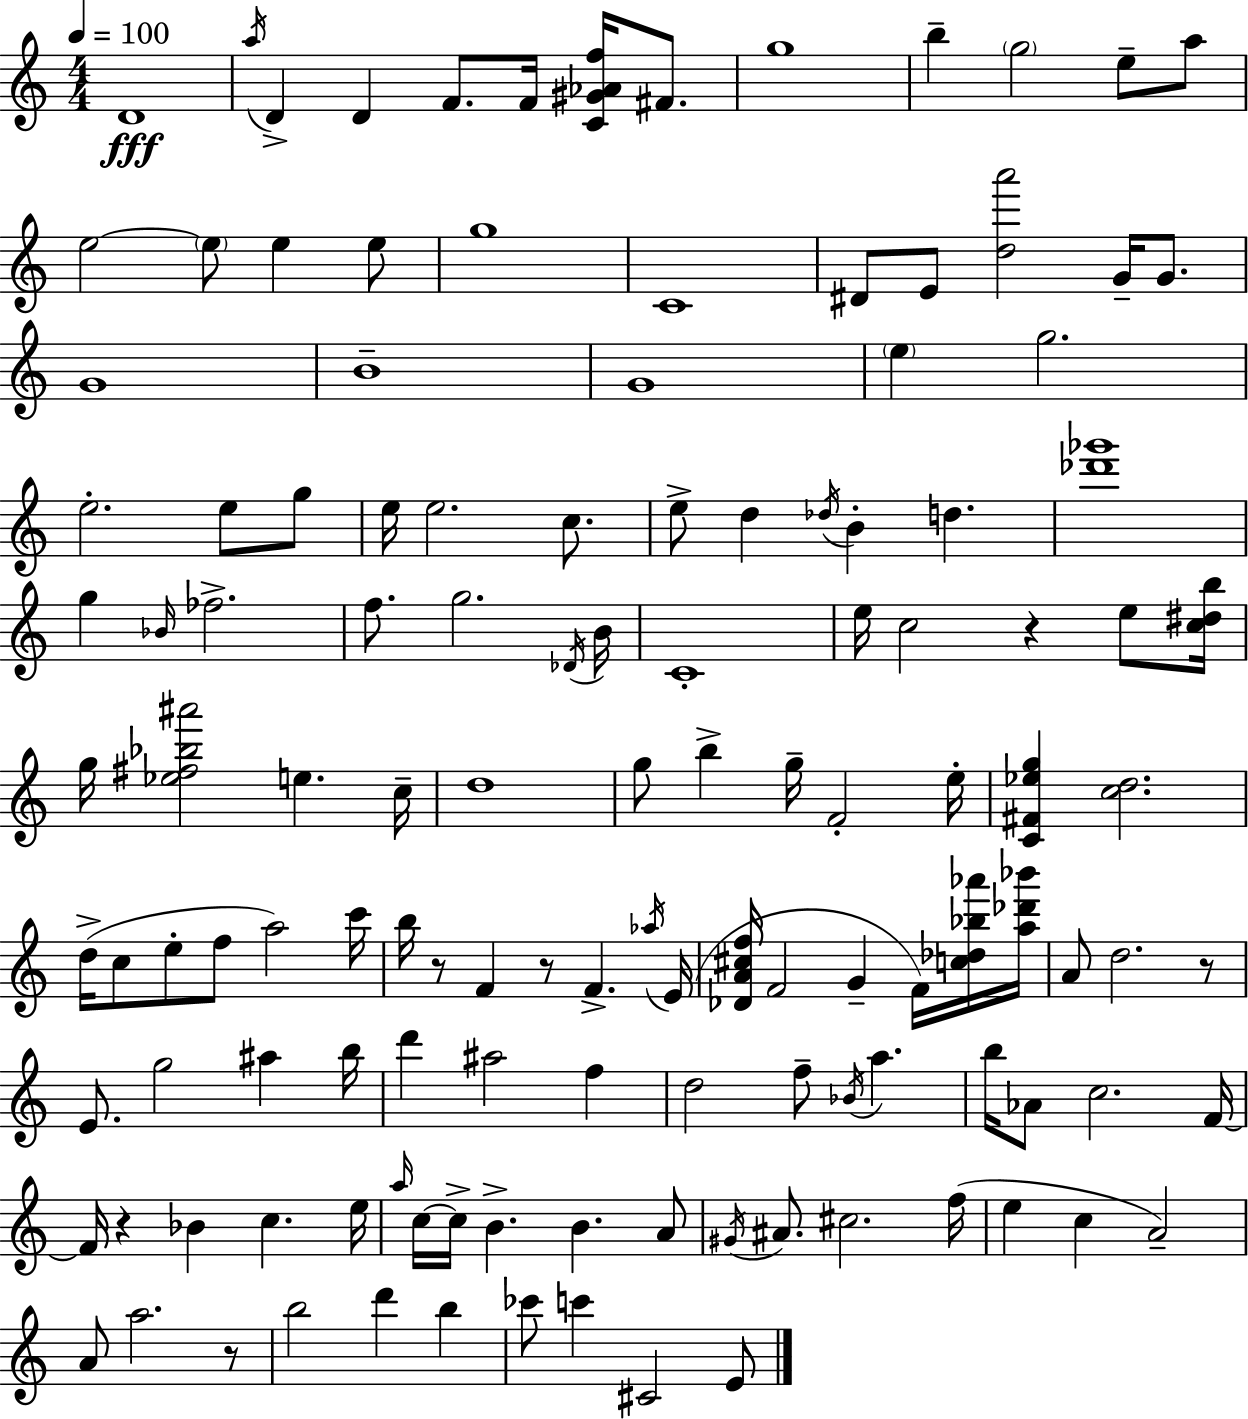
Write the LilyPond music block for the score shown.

{
  \clef treble
  \numericTimeSignature
  \time 4/4
  \key a \minor
  \tempo 4 = 100
  d'1\fff | \acciaccatura { a''16 } d'4-> d'4 f'8. f'16 <c' gis' aes' f''>16 fis'8. | g''1 | b''4-- \parenthesize g''2 e''8-- a''8 | \break e''2~ \parenthesize e''8 e''4 e''8 | g''1 | c'1 | dis'8 e'8 <d'' a'''>2 g'16-- g'8. | \break g'1 | b'1-- | g'1 | \parenthesize e''4 g''2. | \break e''2.-. e''8 g''8 | e''16 e''2. c''8. | e''8-> d''4 \acciaccatura { des''16 } b'4-. d''4. | <des''' ges'''>1 | \break g''4 \grace { bes'16 } fes''2.-> | f''8. g''2. \acciaccatura { des'16 } b'16 | c'1-. | e''16 c''2 r4 e''8 <c'' dis'' b''>16 | \break g''16 <ees'' fis'' bes'' ais'''>2 e''4. c''16-- | d''1 | g''8 b''4-> g''16-- f'2-. e''16-. | <c' fis' ees'' g''>4 <c'' d''>2. | \break d''16->( c''8 e''8-. f''8 a''2) c'''16 | b''16 r8 f'4 r8 f'4.-> \acciaccatura { aes''16 } e'16( | <des' a' cis'' f''>16 f'2 g'4-- f'16) <c'' des'' bes'' aes'''>16 <a'' des''' bes'''>16 | a'8 d''2. r8 | \break e'8. g''2 ais''4 b''16 | d'''4 ais''2 f''4 | d''2 f''8-- \acciaccatura { bes'16 } a''4. | b''16 aes'8 c''2. f'16~ | \break f'16 r4 bes'4 c''4. e''16 | \grace { a''16 } c''16~ c''16-> b'4.-> b'4. a'8 | \acciaccatura { gis'16 } ais'8. cis''2. f''16( | e''4 c''4 a'2--) | \break a'8 a''2. r8 | b''2 d'''4 b''4 | ces'''8 c'''4 cis'2 e'8 | \bar "|."
}